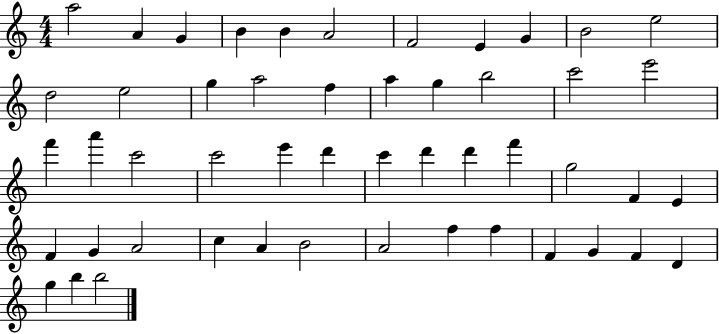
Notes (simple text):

A5/h A4/q G4/q B4/q B4/q A4/h F4/h E4/q G4/q B4/h E5/h D5/h E5/h G5/q A5/h F5/q A5/q G5/q B5/h C6/h E6/h F6/q A6/q C6/h C6/h E6/q D6/q C6/q D6/q D6/q F6/q G5/h F4/q E4/q F4/q G4/q A4/h C5/q A4/q B4/h A4/h F5/q F5/q F4/q G4/q F4/q D4/q G5/q B5/q B5/h